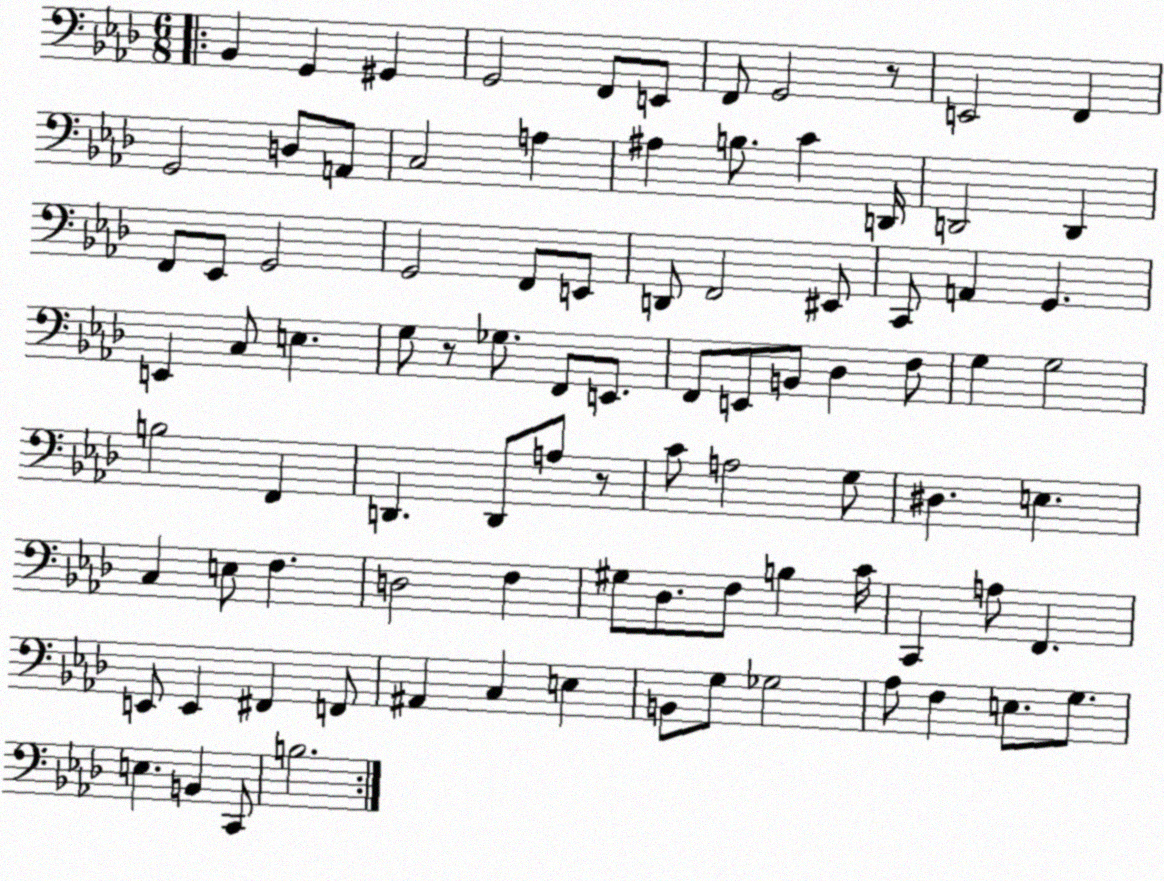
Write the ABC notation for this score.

X:1
T:
M:6/8
L:1/8
K:Ab clef=bass
|: B,,2 G,,2 ^G,,2 | G,,4 F,, =E,, | F,, G,,4 z | =E,,4 F,,2 |
G,,4 =D, =A,, | C,4 =A,2 | ^A,2 =B,3/2 C2 =D,,/2 | =D,,4 =D,,2 |
F,, E,, G,,4 | G,,4 F,, =E,, | =D,, F,,4 ^E,, | C,, =A,,2 G,,3 |
=E,,2 C, =E,3 | G, z _G,3/2 F,, =E,,3/2 | F,, =E,, =B,, D,2 F, | G,2 G,4 |
=B,4 F,,2 | =D,,3 =D,, =A, z | C =A,4 G, | ^D,3 =E,3 |
C,2 =E, F,3 | =D,4 F,2 | ^G, D,3/2 F, =B,2 C/2 | C,,2 =A, F,,3 |
=E,, =E,,2 ^F,,2 =F,, | ^A,,2 C,2 =E,2 | =B,, G, _G,4 | A, F,2 =E,3/2 G,3/2 |
=E,3 =B,,2 C,, | =B,6 :|